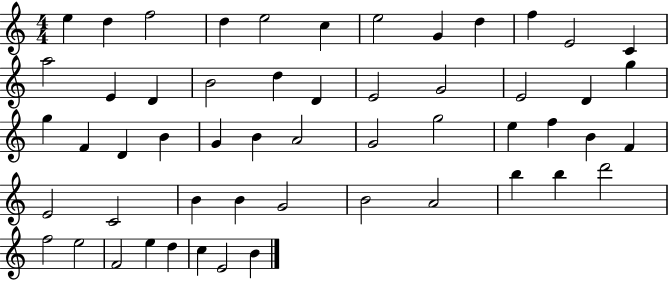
E5/q D5/q F5/h D5/q E5/h C5/q E5/h G4/q D5/q F5/q E4/h C4/q A5/h E4/q D4/q B4/h D5/q D4/q E4/h G4/h E4/h D4/q G5/q G5/q F4/q D4/q B4/q G4/q B4/q A4/h G4/h G5/h E5/q F5/q B4/q F4/q E4/h C4/h B4/q B4/q G4/h B4/h A4/h B5/q B5/q D6/h F5/h E5/h F4/h E5/q D5/q C5/q E4/h B4/q